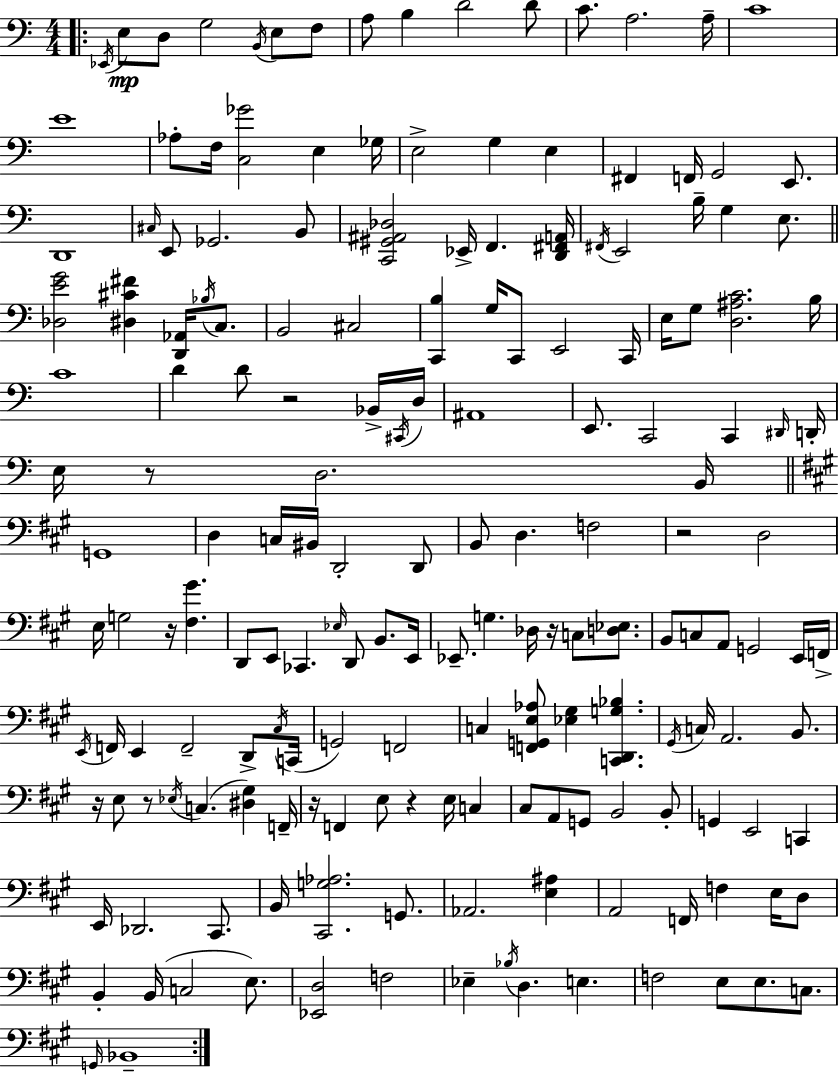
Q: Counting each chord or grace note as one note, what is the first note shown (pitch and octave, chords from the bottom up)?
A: Eb2